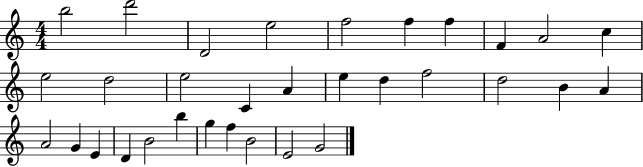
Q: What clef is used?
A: treble